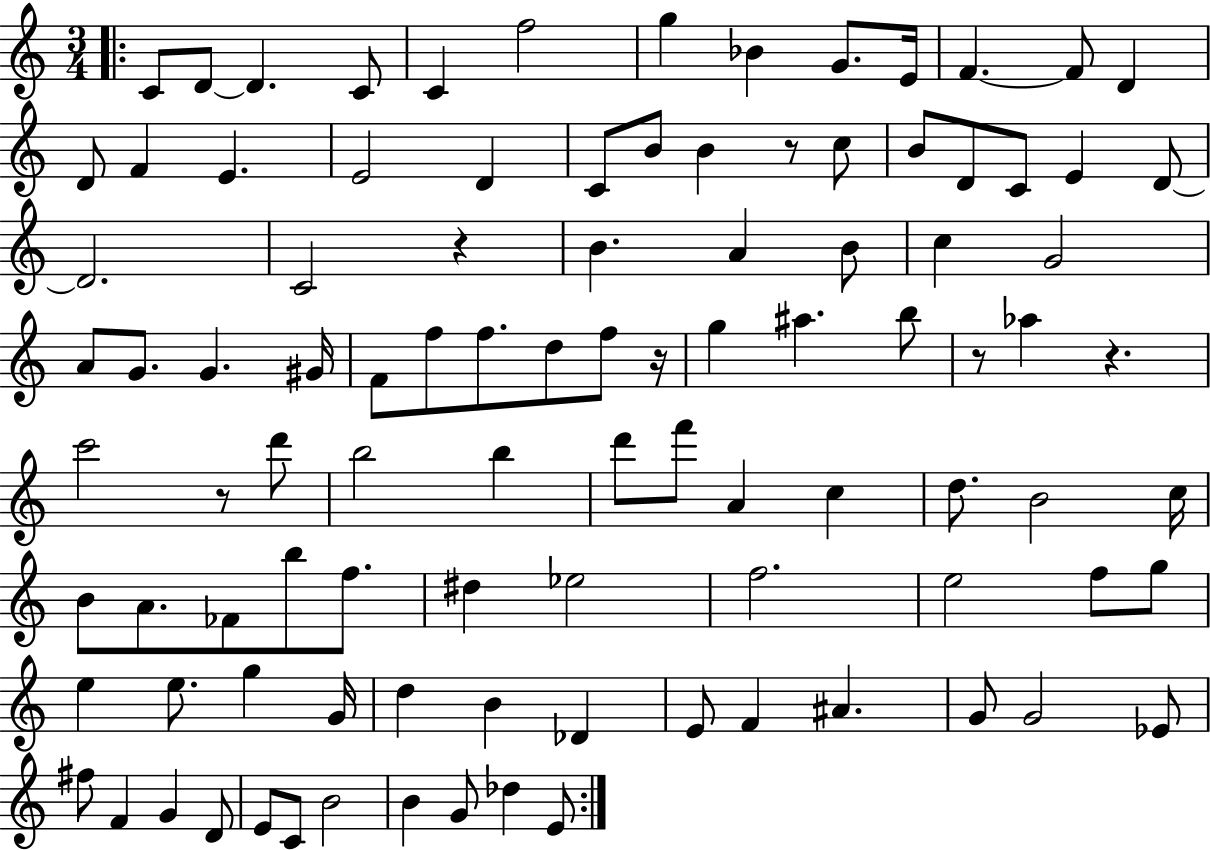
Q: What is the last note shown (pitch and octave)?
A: E4